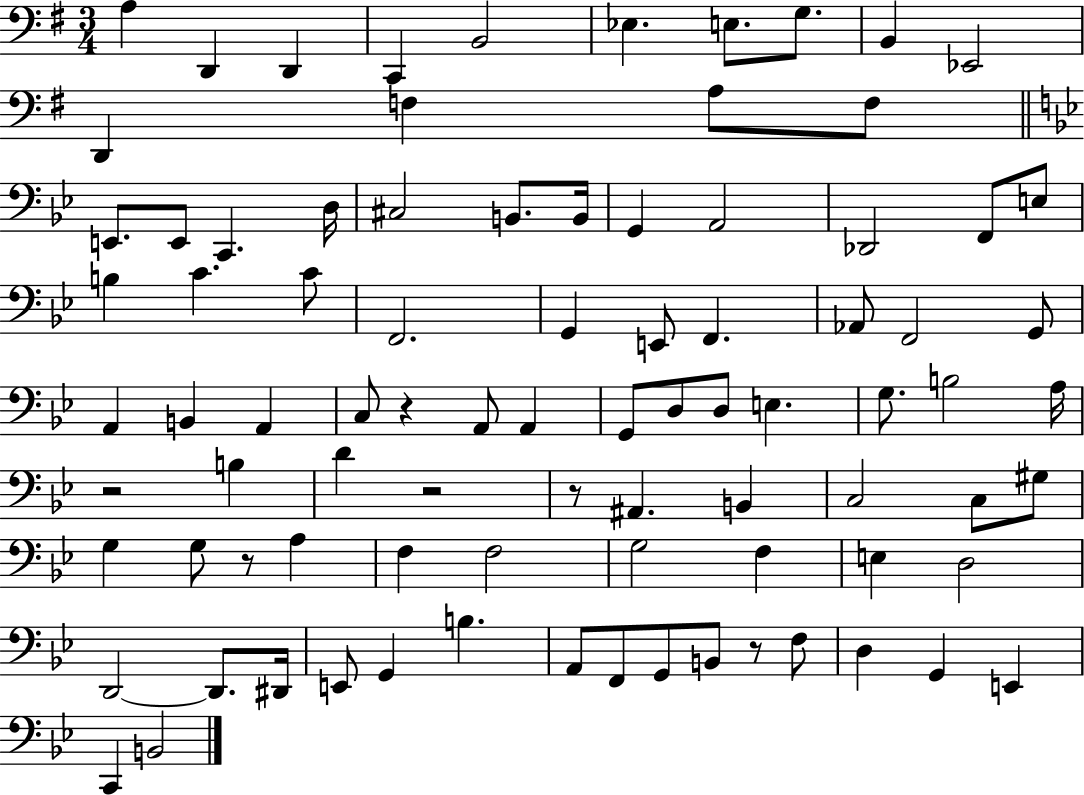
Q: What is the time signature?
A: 3/4